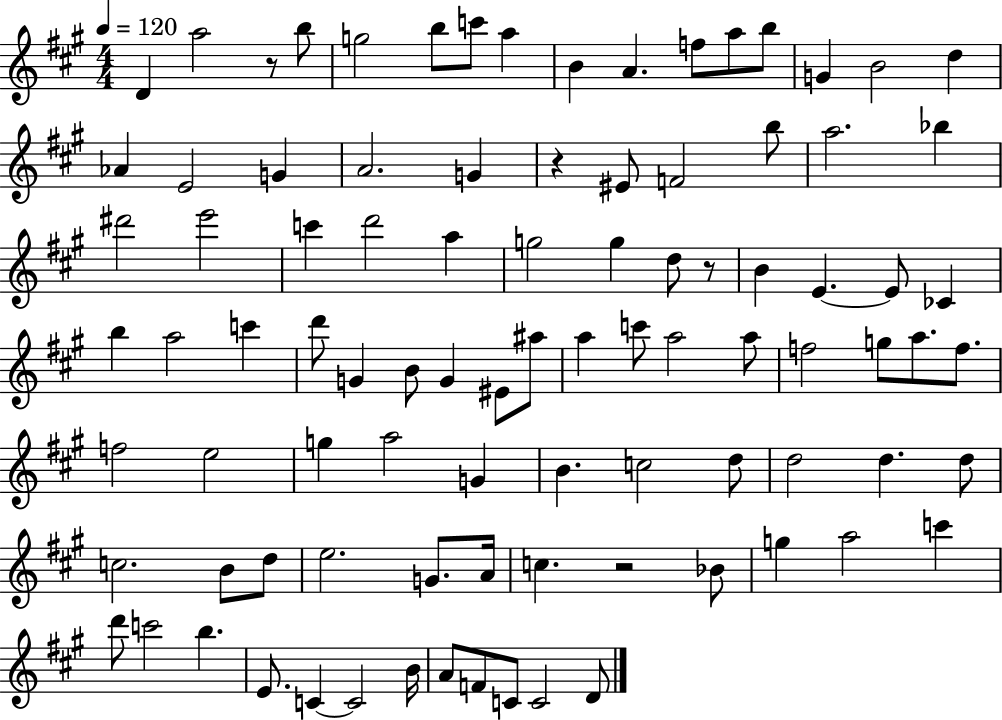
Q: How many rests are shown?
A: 4